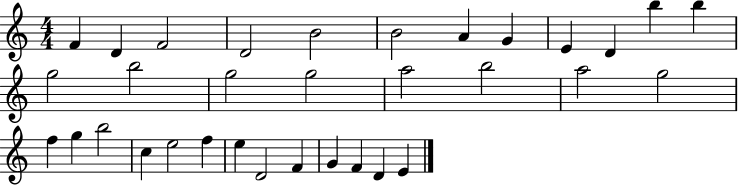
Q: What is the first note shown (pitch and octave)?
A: F4